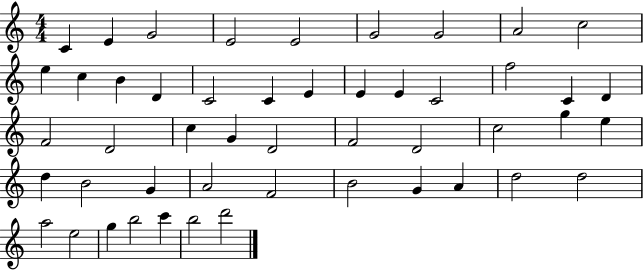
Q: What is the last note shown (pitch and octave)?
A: D6